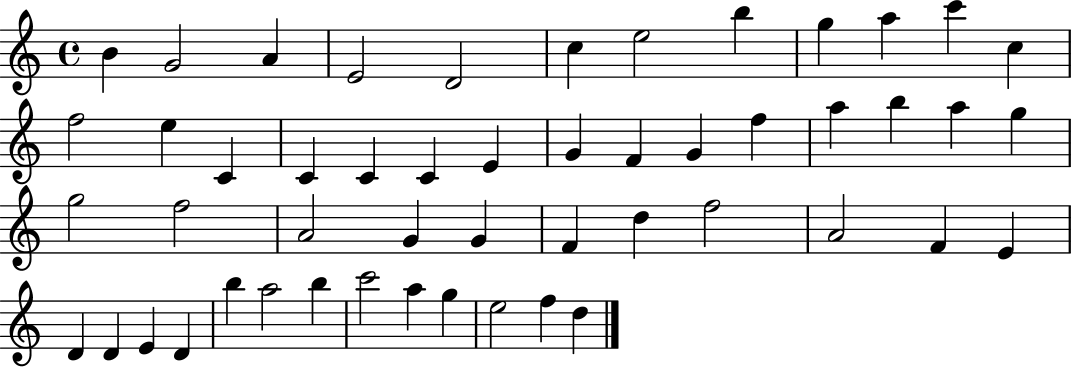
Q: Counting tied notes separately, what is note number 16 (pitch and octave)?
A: C4